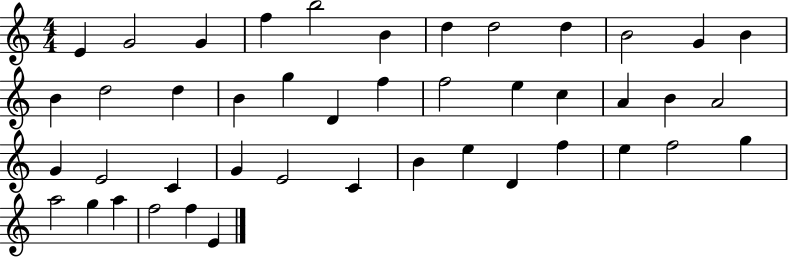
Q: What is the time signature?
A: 4/4